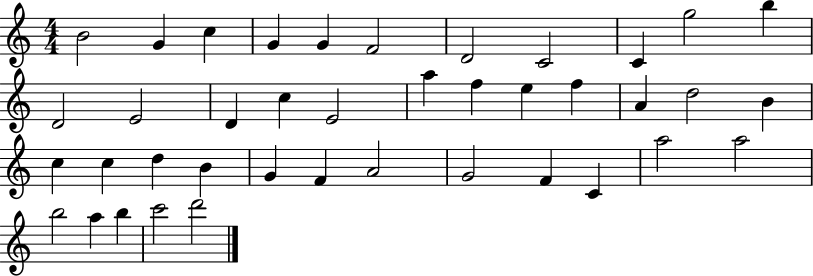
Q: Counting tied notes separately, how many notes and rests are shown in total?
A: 40